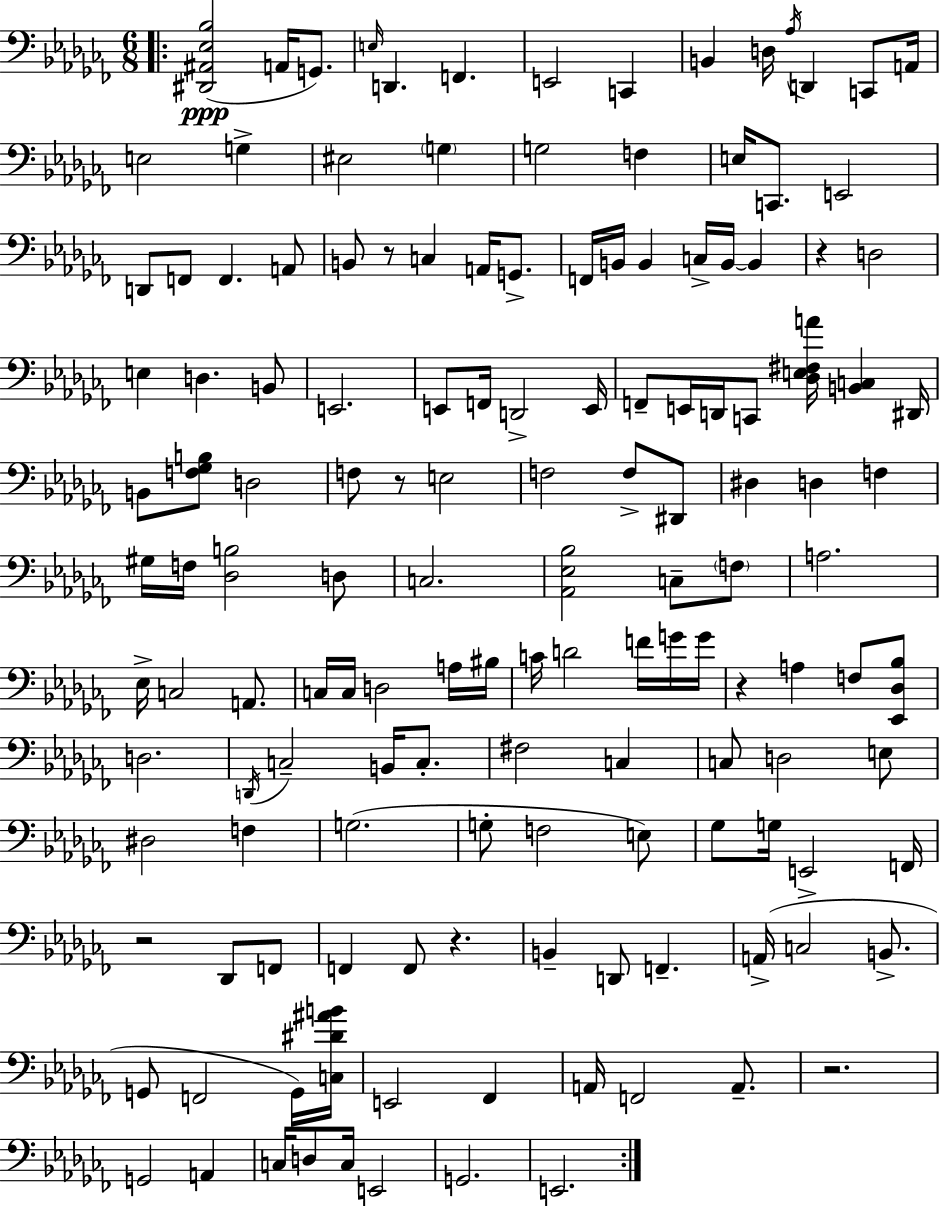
X:1
T:
M:6/8
L:1/8
K:Abm clef=bass
|: (!ppp![^D,,^A,,E,B,]4 =A,,/2 =G,,3/2) | {=E,/2} =D,,3 =F,,3 | =E,,4 =C,,2 | =B,,2 =D,/2 {/A,/2} =D,,2 =C,, =A,,/2 |
=E,4 !accent!=G,2 | ^E,4 =G,2 | =G,4 =F,2 | =E,/2 =C,,3/2 =E,,4 |
=D,, =F,, =F,,3 =A,, | =B,, z =C,2 =A,,/2 !accent!=G,,3/2 | =F,,/2 =B,,/2 =B,,2 !accent!=C,/2 =B,,/2- =B,,2 | z2 =D,4 |
=E,2 =D,3 =B,, | =E,,6 | =E,, =F,,/2 !accent!=D,,4 =E,,/2 | !tenuto!=F,, =E,,/2 =D,,/2 =C,, [_D,=E,^F,=A]/2 [=B,,=C,]2 ^D,,/2 |
=B,, [=F,G,=B,] =D,4 | =F, z =E,4 | =F,4 !accent!=F, ^D,, | ^D,2 =D,2 =F,2 |
^G,/2 =F,/2 [D,=B,]4 =D, | =C,6 | [A,,E,B,]4 !tenuto!=C, =F, | =A,6 |
!accent!E,/2 =C,4 =A,,3/2 | =C,/2 =C,/2 =D,4 =A,/2 ^B,/2 | =C/2 =D4 =F/2 =G/2 =G/2 | z2 =A,2 =F, [E,,D,B,] |
=D,6 | {/=D,,/2} !tenuto!=C,4 =B,,/2 .=C,3/2 | ^F,4 =C,2 | =C, =D,4 =E, |
^D,4 =F,2 | (=G,6 | .=G, =F,4 =E,) | G, =G,/2 !accent!=E,,4 =F,,/2 |
z4 D,, =F,, | =F,,2 =F,, z3 | !tenuto!=B,,2 =D,, !tenuto!=F,,3 | (!accent!=A,,/2 =C,4 !accent!=B,,3/2 |
=G,, =F,,4 =G,,/2) [=C,^D^A=B]/2 | =E,,4 F,,2 | =A,,/2 =F,,4 !tenuto!=A,,3/2 | z6 |
=G,,4 =A,,2 | =C,/2 =D, =C,/2 =E,,4 | =G,,6 | =E,,6 :|